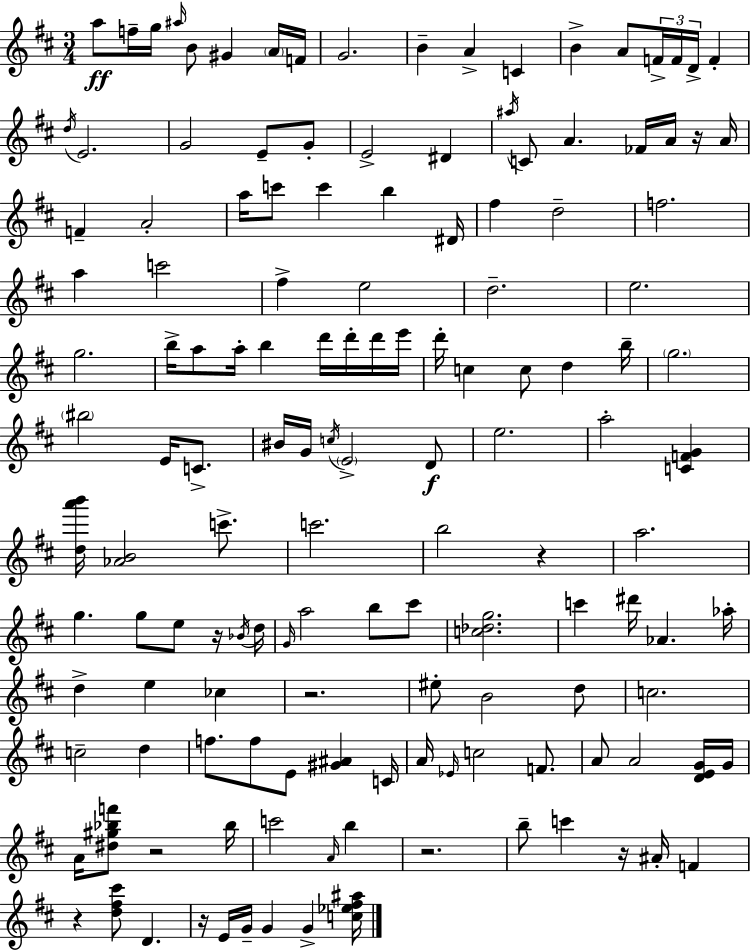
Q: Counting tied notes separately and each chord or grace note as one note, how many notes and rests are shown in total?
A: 141